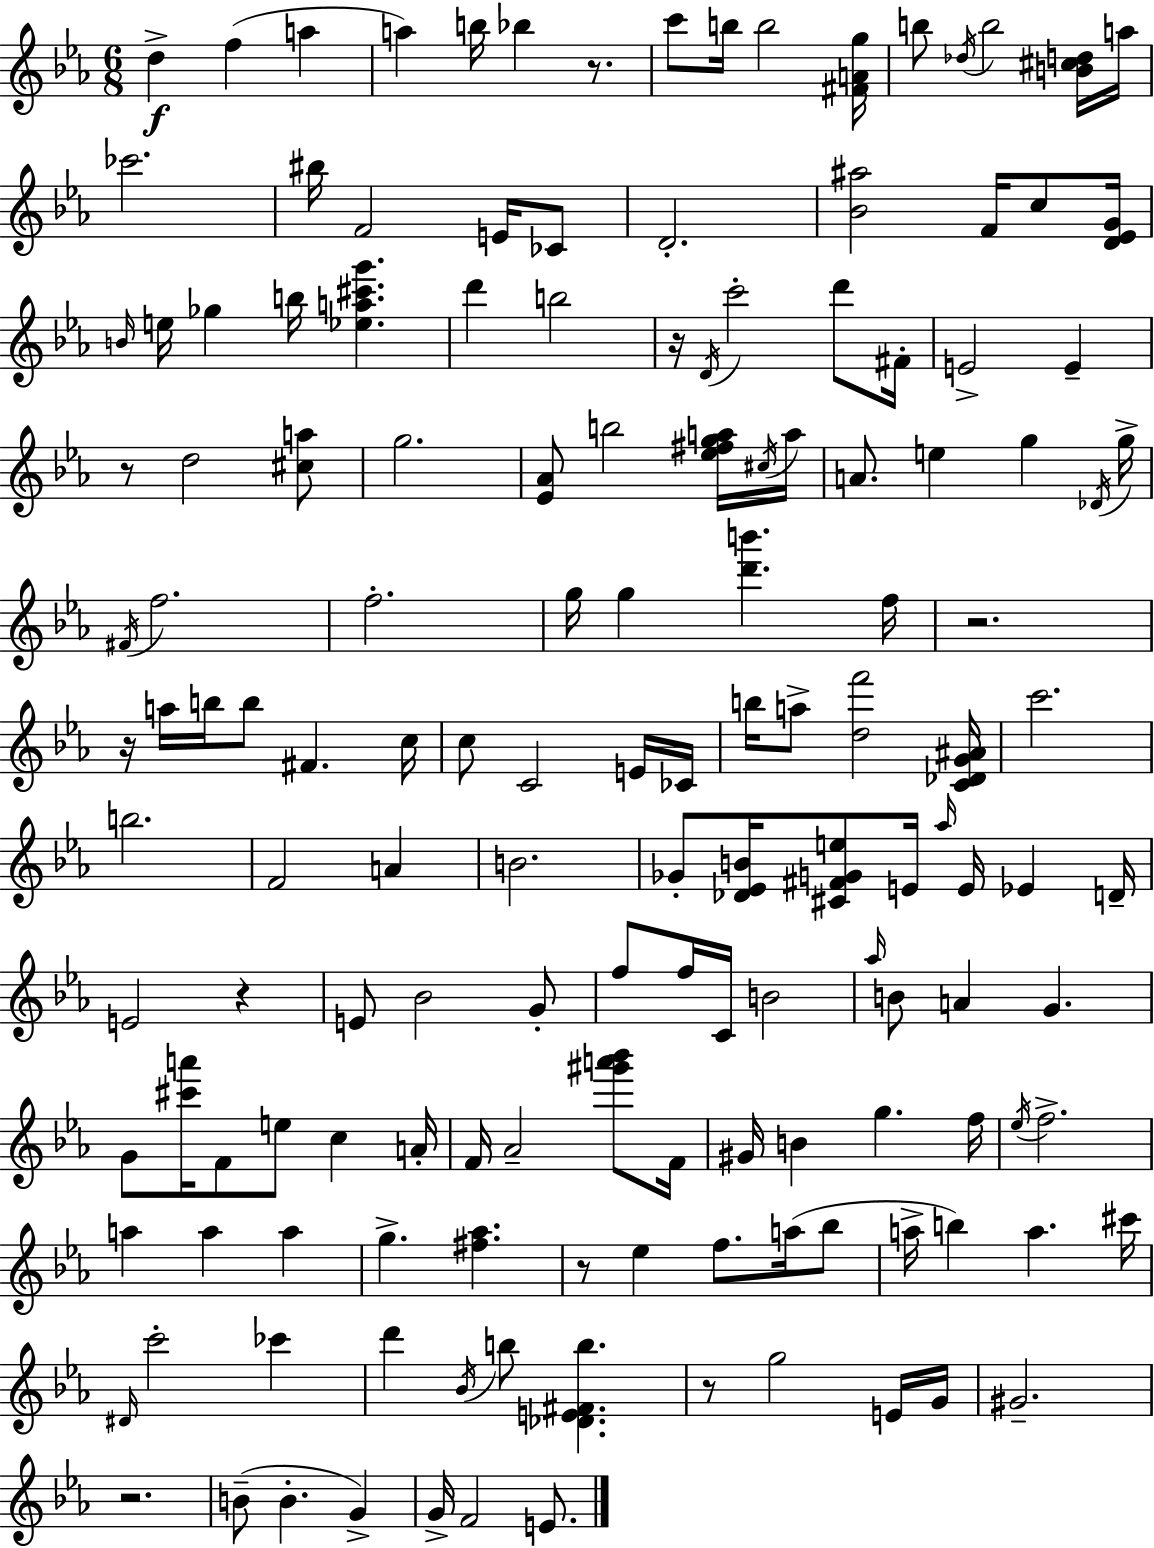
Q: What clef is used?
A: treble